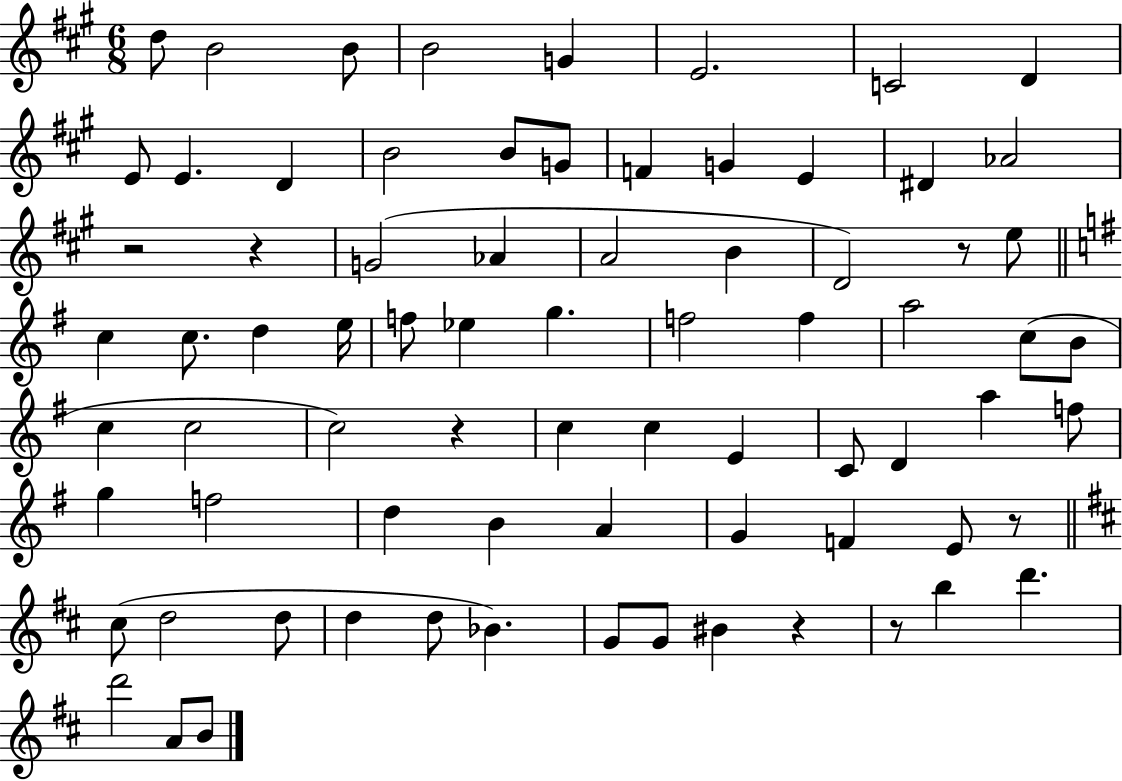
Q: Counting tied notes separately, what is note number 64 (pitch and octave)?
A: B#4